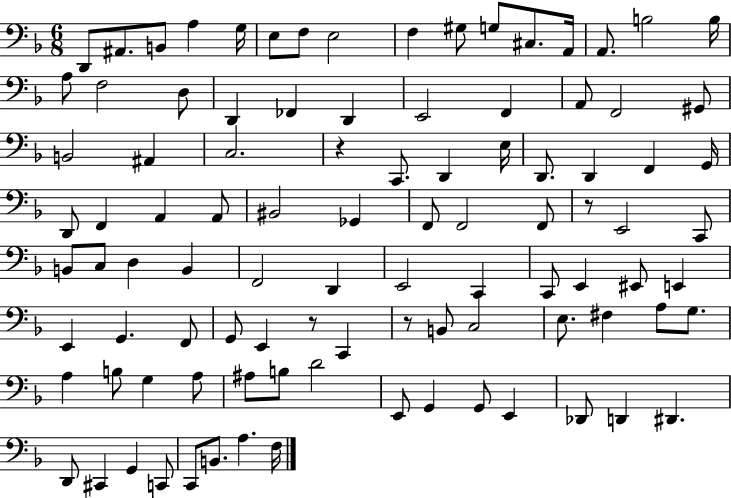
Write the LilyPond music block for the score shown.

{
  \clef bass
  \numericTimeSignature
  \time 6/8
  \key f \major
  d,8 ais,8. b,8 a4 g16 | e8 f8 e2 | f4 gis8 g8 cis8. a,16 | a,8. b2 b16 | \break a8 f2 d8 | d,4 fes,4 d,4 | e,2 f,4 | a,8 f,2 gis,8 | \break b,2 ais,4 | c2. | r4 c,8. d,4 e16 | d,8. d,4 f,4 g,16 | \break d,8 f,4 a,4 a,8 | bis,2 ges,4 | f,8 f,2 f,8 | r8 e,2 c,8 | \break b,8 c8 d4 b,4 | f,2 d,4 | e,2 c,4 | c,8 e,4 eis,8 e,4 | \break e,4 g,4. f,8 | g,8 e,4 r8 c,4 | r8 b,8 c2 | e8. fis4 a8 g8. | \break a4 b8 g4 a8 | ais8 b8 d'2 | e,8 g,4 g,8 e,4 | des,8 d,4 dis,4. | \break d,8 cis,4 g,4 c,8 | c,8 b,8. a4. f16 | \bar "|."
}